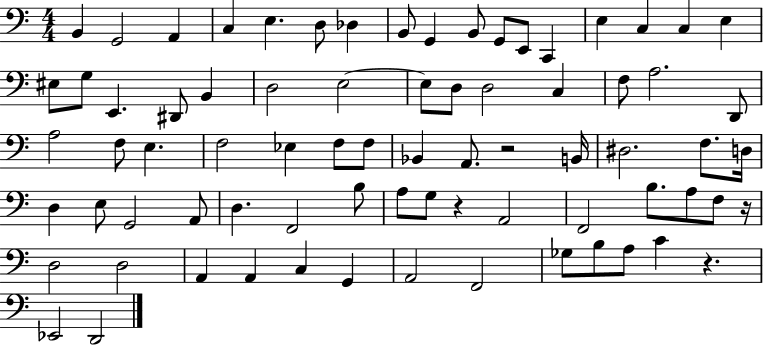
X:1
T:
M:4/4
L:1/8
K:C clef=bass
B,,2 G,,4 A,,2 | C,2 E,3 D, _D,2 | B,, G,,2 B,, G,, E,, C,,2 | E,2 C,2 C,2 E,2 |
^E, G, =E,,3 ^D,, B,,2 | D,4 E,4- | E, D, D,4 C,2 | F, A,6 D,, |
A,4 F, E,3 | F,4 _E,2 F, F, | _B,,2 A,,3/2 z4 =B,,/2 | ^D,6 F,3/2 =D,/2 |
D,2 E, G,,4 A,, | D,3 F,,4 B, | A, G, z2 A,,4 | F,,4 B,3/2 A, F, z/2 |
D,4 D,4 | A,,2 A,,2 C,2 G,,2 | A,,4 F,,4 | _G, B, A, C2 z3 |
_E,,4 D,,4 |]